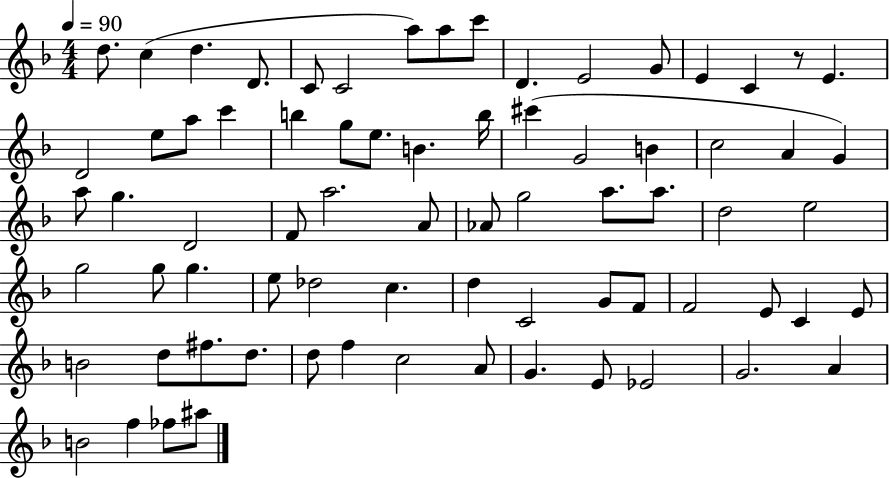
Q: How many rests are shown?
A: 1